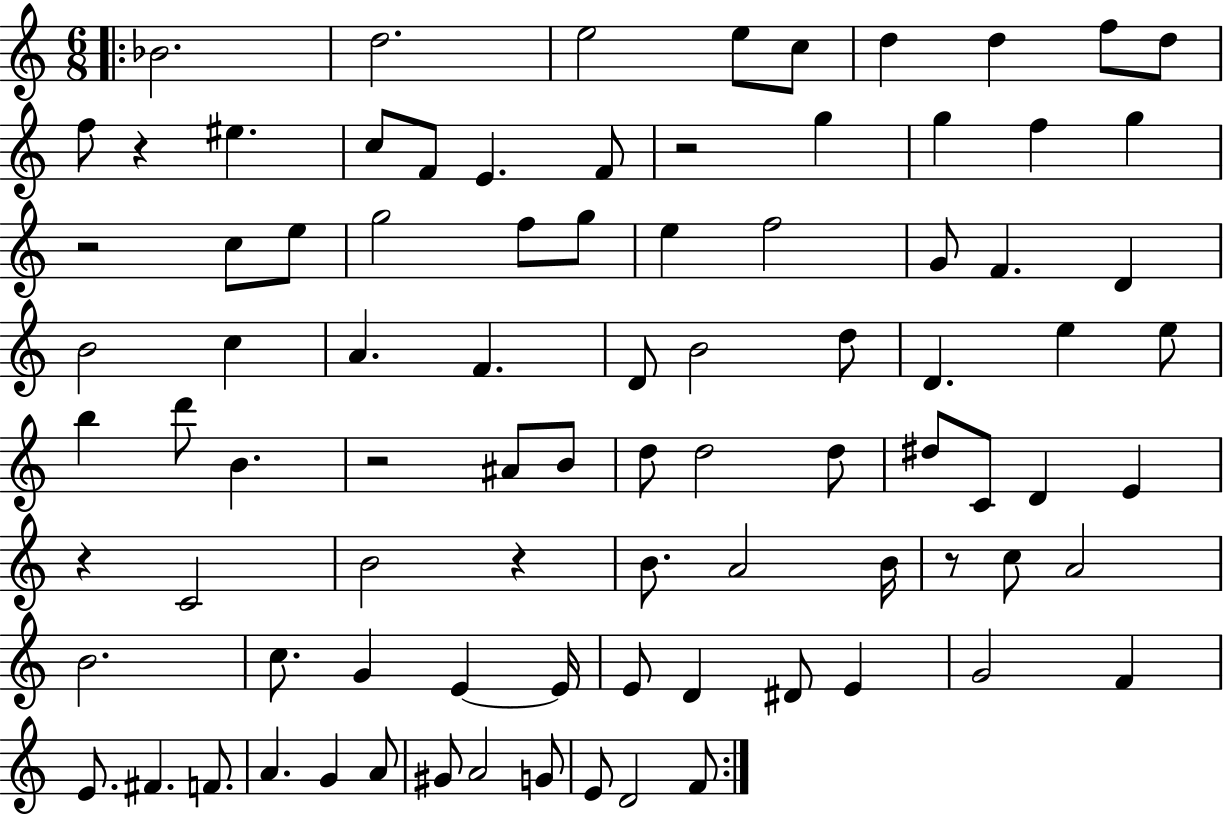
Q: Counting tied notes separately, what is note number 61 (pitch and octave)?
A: G4